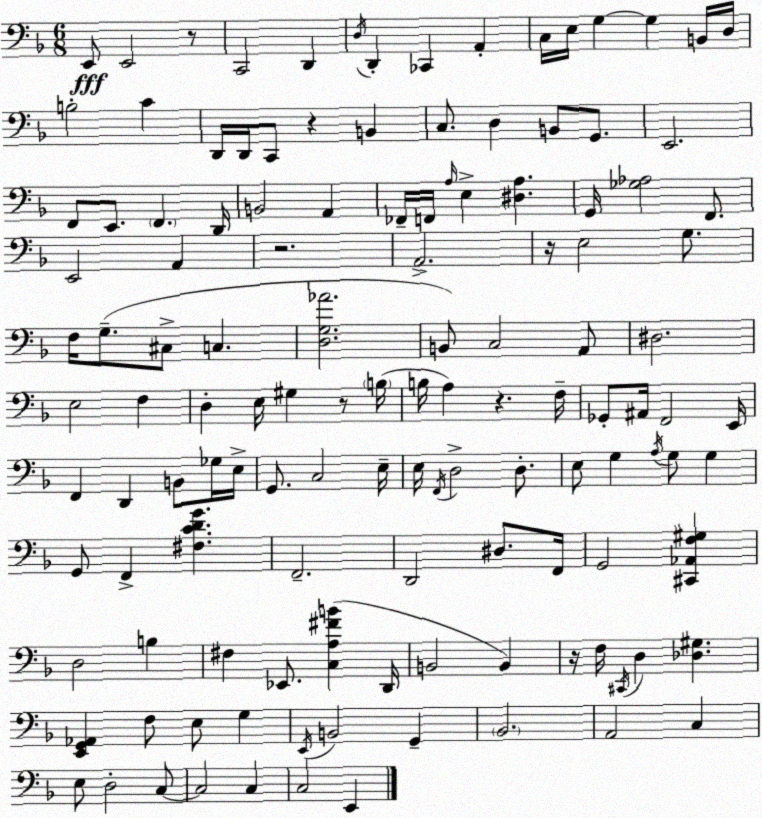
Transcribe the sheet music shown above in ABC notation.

X:1
T:
M:6/8
L:1/8
K:F clef=bass
!fff!E,, E,,4 z | C,,4 D,,2 | {/D,/2} .D,,2 _C,,2 .A,,2 | C,/2 E,/2 G,2- G,2 =B,,/2 D,/2 |
.=B,4 C2 | D,,/2 D,,/2 C,, z2 =B,,2 | C,3/2 D,2 =B,, G,,3/2 | E,,6 |
F,, E,,3/2 F,,3 D,,/2 | =B,,4 A,,2 | !tenuto!_F,,/2 =F,,/2 {A,/2} !accent!E,2 [^D,A,]3 | G,,/2 [_G,_A,]4 F,,3/2 |
E,,4 A,,2 | z6 | !accent!A,,6 | z/2 E,4 G,3/2 |
F,/2 (!tenuto!G,3/2 !accent!^C, =C,3 | [D,G,_A]6 | =B,,) C,4 A,, | ^D,6 |
E,4 F,2 | .D,2 E,/2 ^G,2 z (=B,/2 | =B,/2 A,2) z3 !tenuto!F,/2 | ._G,, ^A,,/2 F,,4 E,,/2 |
F,,2 D,,2 =B,, _G,/2 !accent!E,/2 | G,,3/2 C,4 !tenuto!E,/2 | E,/2 {/F,,/2} !accent!D,4 .D,3/2 | E, G,2 {/A,/2} G, G,2 |
G,, !accent!F,,2 [^F,CDG]3 | !tenuto!F,,6 | D,,4 ^D,3/2 F,,/2 | G,,4 [^C,,_A,,F,^G,]2 |
D,4 =B,2 | ^F,2 _E,,3/2 ([C,A,^F=B]2 D,,/2 | =B,,4 =B,,2) | z/2 F,/2 {/^C,,/2} D,2 [_D,^G,]3 |
[E,,G,,_A,,]2 F, E, G,2 | {/E,,/2} =B,,4 !tenuto!G,,2 | B,,6 | A,,4 C,2 |
E, .D,4 C,- | C,4 C,2 | C,4 E,,2 |]